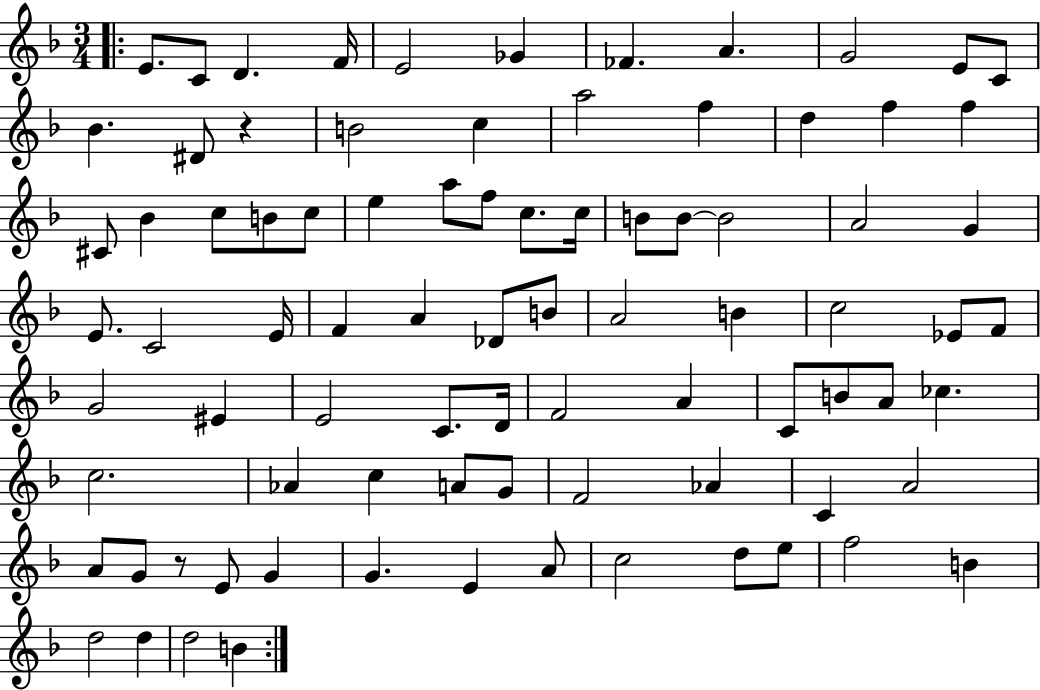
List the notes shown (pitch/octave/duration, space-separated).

E4/e. C4/e D4/q. F4/s E4/h Gb4/q Fb4/q. A4/q. G4/h E4/e C4/e Bb4/q. D#4/e R/q B4/h C5/q A5/h F5/q D5/q F5/q F5/q C#4/e Bb4/q C5/e B4/e C5/e E5/q A5/e F5/e C5/e. C5/s B4/e B4/e B4/h A4/h G4/q E4/e. C4/h E4/s F4/q A4/q Db4/e B4/e A4/h B4/q C5/h Eb4/e F4/e G4/h E#4/q E4/h C4/e. D4/s F4/h A4/q C4/e B4/e A4/e Cb5/q. C5/h. Ab4/q C5/q A4/e G4/e F4/h Ab4/q C4/q A4/h A4/e G4/e R/e E4/e G4/q G4/q. E4/q A4/e C5/h D5/e E5/e F5/h B4/q D5/h D5/q D5/h B4/q